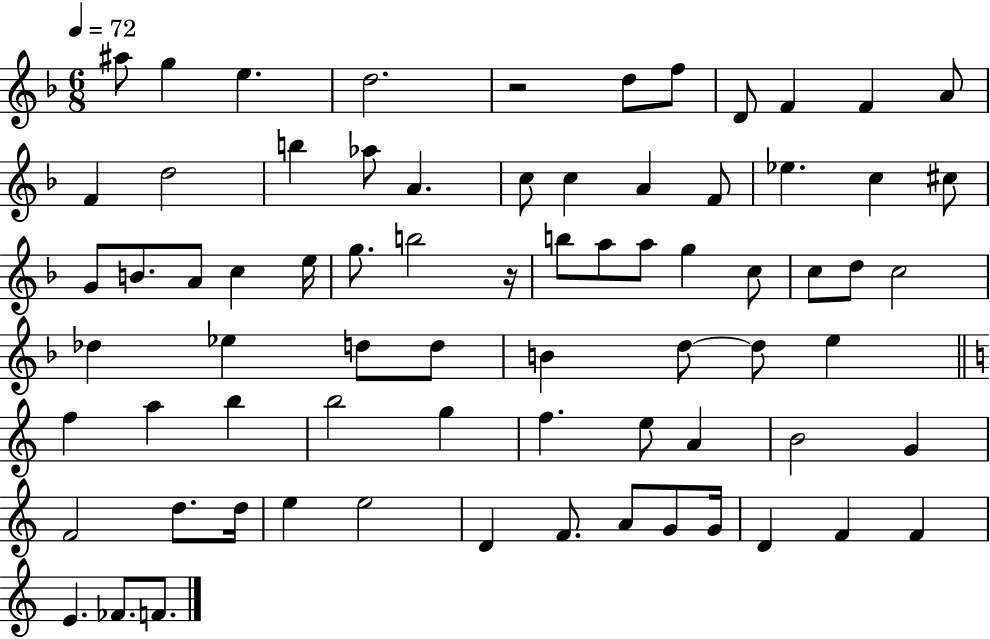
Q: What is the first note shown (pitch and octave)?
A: A#5